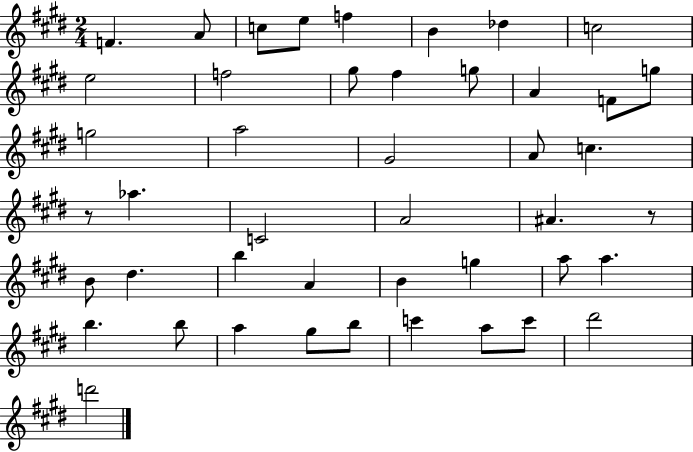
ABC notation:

X:1
T:
M:2/4
L:1/8
K:E
=F3 A | =c e =f2 | B2 _d2 | =c4 |
e4 | =f4 | g f2 =g | A2 =F =g |
=g4 | a4 | G4 | A =c3 |
z _a3 | =C4 | A4 | ^A3 z |
B d3 | b2 A2 | B2 =g2 | a a3 |
b3 b | a2 g b | =c'2 a =c' | d'4 |
=d'4 |]